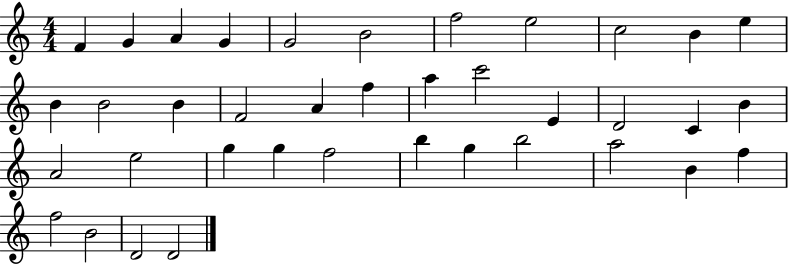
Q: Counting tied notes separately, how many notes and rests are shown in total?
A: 38